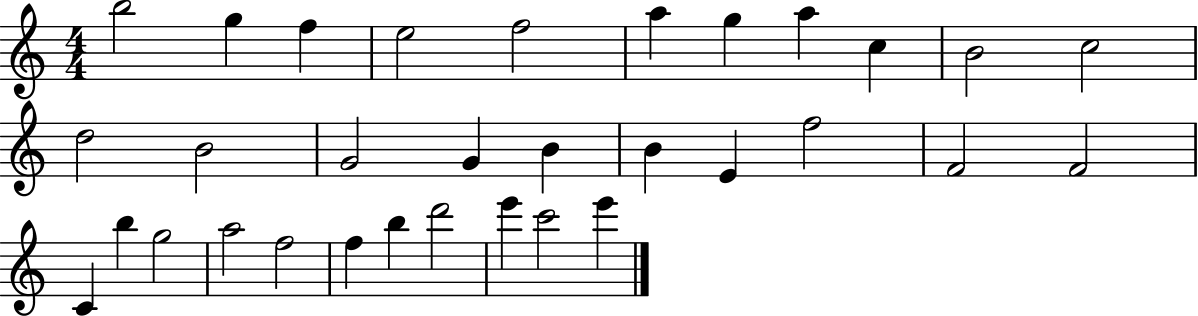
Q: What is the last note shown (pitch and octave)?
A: E6